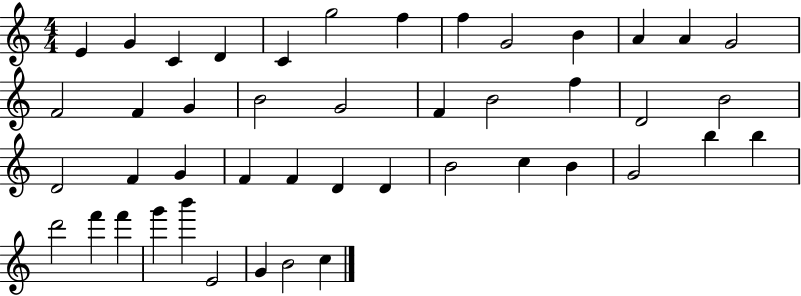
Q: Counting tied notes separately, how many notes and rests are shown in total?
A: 45